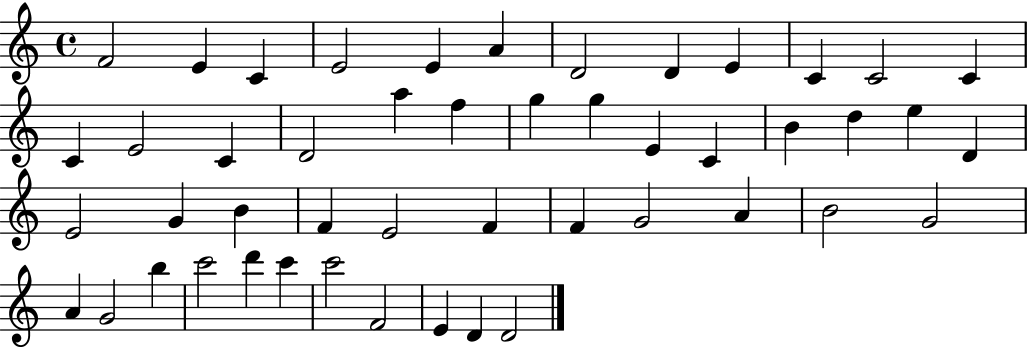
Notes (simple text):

F4/h E4/q C4/q E4/h E4/q A4/q D4/h D4/q E4/q C4/q C4/h C4/q C4/q E4/h C4/q D4/h A5/q F5/q G5/q G5/q E4/q C4/q B4/q D5/q E5/q D4/q E4/h G4/q B4/q F4/q E4/h F4/q F4/q G4/h A4/q B4/h G4/h A4/q G4/h B5/q C6/h D6/q C6/q C6/h F4/h E4/q D4/q D4/h